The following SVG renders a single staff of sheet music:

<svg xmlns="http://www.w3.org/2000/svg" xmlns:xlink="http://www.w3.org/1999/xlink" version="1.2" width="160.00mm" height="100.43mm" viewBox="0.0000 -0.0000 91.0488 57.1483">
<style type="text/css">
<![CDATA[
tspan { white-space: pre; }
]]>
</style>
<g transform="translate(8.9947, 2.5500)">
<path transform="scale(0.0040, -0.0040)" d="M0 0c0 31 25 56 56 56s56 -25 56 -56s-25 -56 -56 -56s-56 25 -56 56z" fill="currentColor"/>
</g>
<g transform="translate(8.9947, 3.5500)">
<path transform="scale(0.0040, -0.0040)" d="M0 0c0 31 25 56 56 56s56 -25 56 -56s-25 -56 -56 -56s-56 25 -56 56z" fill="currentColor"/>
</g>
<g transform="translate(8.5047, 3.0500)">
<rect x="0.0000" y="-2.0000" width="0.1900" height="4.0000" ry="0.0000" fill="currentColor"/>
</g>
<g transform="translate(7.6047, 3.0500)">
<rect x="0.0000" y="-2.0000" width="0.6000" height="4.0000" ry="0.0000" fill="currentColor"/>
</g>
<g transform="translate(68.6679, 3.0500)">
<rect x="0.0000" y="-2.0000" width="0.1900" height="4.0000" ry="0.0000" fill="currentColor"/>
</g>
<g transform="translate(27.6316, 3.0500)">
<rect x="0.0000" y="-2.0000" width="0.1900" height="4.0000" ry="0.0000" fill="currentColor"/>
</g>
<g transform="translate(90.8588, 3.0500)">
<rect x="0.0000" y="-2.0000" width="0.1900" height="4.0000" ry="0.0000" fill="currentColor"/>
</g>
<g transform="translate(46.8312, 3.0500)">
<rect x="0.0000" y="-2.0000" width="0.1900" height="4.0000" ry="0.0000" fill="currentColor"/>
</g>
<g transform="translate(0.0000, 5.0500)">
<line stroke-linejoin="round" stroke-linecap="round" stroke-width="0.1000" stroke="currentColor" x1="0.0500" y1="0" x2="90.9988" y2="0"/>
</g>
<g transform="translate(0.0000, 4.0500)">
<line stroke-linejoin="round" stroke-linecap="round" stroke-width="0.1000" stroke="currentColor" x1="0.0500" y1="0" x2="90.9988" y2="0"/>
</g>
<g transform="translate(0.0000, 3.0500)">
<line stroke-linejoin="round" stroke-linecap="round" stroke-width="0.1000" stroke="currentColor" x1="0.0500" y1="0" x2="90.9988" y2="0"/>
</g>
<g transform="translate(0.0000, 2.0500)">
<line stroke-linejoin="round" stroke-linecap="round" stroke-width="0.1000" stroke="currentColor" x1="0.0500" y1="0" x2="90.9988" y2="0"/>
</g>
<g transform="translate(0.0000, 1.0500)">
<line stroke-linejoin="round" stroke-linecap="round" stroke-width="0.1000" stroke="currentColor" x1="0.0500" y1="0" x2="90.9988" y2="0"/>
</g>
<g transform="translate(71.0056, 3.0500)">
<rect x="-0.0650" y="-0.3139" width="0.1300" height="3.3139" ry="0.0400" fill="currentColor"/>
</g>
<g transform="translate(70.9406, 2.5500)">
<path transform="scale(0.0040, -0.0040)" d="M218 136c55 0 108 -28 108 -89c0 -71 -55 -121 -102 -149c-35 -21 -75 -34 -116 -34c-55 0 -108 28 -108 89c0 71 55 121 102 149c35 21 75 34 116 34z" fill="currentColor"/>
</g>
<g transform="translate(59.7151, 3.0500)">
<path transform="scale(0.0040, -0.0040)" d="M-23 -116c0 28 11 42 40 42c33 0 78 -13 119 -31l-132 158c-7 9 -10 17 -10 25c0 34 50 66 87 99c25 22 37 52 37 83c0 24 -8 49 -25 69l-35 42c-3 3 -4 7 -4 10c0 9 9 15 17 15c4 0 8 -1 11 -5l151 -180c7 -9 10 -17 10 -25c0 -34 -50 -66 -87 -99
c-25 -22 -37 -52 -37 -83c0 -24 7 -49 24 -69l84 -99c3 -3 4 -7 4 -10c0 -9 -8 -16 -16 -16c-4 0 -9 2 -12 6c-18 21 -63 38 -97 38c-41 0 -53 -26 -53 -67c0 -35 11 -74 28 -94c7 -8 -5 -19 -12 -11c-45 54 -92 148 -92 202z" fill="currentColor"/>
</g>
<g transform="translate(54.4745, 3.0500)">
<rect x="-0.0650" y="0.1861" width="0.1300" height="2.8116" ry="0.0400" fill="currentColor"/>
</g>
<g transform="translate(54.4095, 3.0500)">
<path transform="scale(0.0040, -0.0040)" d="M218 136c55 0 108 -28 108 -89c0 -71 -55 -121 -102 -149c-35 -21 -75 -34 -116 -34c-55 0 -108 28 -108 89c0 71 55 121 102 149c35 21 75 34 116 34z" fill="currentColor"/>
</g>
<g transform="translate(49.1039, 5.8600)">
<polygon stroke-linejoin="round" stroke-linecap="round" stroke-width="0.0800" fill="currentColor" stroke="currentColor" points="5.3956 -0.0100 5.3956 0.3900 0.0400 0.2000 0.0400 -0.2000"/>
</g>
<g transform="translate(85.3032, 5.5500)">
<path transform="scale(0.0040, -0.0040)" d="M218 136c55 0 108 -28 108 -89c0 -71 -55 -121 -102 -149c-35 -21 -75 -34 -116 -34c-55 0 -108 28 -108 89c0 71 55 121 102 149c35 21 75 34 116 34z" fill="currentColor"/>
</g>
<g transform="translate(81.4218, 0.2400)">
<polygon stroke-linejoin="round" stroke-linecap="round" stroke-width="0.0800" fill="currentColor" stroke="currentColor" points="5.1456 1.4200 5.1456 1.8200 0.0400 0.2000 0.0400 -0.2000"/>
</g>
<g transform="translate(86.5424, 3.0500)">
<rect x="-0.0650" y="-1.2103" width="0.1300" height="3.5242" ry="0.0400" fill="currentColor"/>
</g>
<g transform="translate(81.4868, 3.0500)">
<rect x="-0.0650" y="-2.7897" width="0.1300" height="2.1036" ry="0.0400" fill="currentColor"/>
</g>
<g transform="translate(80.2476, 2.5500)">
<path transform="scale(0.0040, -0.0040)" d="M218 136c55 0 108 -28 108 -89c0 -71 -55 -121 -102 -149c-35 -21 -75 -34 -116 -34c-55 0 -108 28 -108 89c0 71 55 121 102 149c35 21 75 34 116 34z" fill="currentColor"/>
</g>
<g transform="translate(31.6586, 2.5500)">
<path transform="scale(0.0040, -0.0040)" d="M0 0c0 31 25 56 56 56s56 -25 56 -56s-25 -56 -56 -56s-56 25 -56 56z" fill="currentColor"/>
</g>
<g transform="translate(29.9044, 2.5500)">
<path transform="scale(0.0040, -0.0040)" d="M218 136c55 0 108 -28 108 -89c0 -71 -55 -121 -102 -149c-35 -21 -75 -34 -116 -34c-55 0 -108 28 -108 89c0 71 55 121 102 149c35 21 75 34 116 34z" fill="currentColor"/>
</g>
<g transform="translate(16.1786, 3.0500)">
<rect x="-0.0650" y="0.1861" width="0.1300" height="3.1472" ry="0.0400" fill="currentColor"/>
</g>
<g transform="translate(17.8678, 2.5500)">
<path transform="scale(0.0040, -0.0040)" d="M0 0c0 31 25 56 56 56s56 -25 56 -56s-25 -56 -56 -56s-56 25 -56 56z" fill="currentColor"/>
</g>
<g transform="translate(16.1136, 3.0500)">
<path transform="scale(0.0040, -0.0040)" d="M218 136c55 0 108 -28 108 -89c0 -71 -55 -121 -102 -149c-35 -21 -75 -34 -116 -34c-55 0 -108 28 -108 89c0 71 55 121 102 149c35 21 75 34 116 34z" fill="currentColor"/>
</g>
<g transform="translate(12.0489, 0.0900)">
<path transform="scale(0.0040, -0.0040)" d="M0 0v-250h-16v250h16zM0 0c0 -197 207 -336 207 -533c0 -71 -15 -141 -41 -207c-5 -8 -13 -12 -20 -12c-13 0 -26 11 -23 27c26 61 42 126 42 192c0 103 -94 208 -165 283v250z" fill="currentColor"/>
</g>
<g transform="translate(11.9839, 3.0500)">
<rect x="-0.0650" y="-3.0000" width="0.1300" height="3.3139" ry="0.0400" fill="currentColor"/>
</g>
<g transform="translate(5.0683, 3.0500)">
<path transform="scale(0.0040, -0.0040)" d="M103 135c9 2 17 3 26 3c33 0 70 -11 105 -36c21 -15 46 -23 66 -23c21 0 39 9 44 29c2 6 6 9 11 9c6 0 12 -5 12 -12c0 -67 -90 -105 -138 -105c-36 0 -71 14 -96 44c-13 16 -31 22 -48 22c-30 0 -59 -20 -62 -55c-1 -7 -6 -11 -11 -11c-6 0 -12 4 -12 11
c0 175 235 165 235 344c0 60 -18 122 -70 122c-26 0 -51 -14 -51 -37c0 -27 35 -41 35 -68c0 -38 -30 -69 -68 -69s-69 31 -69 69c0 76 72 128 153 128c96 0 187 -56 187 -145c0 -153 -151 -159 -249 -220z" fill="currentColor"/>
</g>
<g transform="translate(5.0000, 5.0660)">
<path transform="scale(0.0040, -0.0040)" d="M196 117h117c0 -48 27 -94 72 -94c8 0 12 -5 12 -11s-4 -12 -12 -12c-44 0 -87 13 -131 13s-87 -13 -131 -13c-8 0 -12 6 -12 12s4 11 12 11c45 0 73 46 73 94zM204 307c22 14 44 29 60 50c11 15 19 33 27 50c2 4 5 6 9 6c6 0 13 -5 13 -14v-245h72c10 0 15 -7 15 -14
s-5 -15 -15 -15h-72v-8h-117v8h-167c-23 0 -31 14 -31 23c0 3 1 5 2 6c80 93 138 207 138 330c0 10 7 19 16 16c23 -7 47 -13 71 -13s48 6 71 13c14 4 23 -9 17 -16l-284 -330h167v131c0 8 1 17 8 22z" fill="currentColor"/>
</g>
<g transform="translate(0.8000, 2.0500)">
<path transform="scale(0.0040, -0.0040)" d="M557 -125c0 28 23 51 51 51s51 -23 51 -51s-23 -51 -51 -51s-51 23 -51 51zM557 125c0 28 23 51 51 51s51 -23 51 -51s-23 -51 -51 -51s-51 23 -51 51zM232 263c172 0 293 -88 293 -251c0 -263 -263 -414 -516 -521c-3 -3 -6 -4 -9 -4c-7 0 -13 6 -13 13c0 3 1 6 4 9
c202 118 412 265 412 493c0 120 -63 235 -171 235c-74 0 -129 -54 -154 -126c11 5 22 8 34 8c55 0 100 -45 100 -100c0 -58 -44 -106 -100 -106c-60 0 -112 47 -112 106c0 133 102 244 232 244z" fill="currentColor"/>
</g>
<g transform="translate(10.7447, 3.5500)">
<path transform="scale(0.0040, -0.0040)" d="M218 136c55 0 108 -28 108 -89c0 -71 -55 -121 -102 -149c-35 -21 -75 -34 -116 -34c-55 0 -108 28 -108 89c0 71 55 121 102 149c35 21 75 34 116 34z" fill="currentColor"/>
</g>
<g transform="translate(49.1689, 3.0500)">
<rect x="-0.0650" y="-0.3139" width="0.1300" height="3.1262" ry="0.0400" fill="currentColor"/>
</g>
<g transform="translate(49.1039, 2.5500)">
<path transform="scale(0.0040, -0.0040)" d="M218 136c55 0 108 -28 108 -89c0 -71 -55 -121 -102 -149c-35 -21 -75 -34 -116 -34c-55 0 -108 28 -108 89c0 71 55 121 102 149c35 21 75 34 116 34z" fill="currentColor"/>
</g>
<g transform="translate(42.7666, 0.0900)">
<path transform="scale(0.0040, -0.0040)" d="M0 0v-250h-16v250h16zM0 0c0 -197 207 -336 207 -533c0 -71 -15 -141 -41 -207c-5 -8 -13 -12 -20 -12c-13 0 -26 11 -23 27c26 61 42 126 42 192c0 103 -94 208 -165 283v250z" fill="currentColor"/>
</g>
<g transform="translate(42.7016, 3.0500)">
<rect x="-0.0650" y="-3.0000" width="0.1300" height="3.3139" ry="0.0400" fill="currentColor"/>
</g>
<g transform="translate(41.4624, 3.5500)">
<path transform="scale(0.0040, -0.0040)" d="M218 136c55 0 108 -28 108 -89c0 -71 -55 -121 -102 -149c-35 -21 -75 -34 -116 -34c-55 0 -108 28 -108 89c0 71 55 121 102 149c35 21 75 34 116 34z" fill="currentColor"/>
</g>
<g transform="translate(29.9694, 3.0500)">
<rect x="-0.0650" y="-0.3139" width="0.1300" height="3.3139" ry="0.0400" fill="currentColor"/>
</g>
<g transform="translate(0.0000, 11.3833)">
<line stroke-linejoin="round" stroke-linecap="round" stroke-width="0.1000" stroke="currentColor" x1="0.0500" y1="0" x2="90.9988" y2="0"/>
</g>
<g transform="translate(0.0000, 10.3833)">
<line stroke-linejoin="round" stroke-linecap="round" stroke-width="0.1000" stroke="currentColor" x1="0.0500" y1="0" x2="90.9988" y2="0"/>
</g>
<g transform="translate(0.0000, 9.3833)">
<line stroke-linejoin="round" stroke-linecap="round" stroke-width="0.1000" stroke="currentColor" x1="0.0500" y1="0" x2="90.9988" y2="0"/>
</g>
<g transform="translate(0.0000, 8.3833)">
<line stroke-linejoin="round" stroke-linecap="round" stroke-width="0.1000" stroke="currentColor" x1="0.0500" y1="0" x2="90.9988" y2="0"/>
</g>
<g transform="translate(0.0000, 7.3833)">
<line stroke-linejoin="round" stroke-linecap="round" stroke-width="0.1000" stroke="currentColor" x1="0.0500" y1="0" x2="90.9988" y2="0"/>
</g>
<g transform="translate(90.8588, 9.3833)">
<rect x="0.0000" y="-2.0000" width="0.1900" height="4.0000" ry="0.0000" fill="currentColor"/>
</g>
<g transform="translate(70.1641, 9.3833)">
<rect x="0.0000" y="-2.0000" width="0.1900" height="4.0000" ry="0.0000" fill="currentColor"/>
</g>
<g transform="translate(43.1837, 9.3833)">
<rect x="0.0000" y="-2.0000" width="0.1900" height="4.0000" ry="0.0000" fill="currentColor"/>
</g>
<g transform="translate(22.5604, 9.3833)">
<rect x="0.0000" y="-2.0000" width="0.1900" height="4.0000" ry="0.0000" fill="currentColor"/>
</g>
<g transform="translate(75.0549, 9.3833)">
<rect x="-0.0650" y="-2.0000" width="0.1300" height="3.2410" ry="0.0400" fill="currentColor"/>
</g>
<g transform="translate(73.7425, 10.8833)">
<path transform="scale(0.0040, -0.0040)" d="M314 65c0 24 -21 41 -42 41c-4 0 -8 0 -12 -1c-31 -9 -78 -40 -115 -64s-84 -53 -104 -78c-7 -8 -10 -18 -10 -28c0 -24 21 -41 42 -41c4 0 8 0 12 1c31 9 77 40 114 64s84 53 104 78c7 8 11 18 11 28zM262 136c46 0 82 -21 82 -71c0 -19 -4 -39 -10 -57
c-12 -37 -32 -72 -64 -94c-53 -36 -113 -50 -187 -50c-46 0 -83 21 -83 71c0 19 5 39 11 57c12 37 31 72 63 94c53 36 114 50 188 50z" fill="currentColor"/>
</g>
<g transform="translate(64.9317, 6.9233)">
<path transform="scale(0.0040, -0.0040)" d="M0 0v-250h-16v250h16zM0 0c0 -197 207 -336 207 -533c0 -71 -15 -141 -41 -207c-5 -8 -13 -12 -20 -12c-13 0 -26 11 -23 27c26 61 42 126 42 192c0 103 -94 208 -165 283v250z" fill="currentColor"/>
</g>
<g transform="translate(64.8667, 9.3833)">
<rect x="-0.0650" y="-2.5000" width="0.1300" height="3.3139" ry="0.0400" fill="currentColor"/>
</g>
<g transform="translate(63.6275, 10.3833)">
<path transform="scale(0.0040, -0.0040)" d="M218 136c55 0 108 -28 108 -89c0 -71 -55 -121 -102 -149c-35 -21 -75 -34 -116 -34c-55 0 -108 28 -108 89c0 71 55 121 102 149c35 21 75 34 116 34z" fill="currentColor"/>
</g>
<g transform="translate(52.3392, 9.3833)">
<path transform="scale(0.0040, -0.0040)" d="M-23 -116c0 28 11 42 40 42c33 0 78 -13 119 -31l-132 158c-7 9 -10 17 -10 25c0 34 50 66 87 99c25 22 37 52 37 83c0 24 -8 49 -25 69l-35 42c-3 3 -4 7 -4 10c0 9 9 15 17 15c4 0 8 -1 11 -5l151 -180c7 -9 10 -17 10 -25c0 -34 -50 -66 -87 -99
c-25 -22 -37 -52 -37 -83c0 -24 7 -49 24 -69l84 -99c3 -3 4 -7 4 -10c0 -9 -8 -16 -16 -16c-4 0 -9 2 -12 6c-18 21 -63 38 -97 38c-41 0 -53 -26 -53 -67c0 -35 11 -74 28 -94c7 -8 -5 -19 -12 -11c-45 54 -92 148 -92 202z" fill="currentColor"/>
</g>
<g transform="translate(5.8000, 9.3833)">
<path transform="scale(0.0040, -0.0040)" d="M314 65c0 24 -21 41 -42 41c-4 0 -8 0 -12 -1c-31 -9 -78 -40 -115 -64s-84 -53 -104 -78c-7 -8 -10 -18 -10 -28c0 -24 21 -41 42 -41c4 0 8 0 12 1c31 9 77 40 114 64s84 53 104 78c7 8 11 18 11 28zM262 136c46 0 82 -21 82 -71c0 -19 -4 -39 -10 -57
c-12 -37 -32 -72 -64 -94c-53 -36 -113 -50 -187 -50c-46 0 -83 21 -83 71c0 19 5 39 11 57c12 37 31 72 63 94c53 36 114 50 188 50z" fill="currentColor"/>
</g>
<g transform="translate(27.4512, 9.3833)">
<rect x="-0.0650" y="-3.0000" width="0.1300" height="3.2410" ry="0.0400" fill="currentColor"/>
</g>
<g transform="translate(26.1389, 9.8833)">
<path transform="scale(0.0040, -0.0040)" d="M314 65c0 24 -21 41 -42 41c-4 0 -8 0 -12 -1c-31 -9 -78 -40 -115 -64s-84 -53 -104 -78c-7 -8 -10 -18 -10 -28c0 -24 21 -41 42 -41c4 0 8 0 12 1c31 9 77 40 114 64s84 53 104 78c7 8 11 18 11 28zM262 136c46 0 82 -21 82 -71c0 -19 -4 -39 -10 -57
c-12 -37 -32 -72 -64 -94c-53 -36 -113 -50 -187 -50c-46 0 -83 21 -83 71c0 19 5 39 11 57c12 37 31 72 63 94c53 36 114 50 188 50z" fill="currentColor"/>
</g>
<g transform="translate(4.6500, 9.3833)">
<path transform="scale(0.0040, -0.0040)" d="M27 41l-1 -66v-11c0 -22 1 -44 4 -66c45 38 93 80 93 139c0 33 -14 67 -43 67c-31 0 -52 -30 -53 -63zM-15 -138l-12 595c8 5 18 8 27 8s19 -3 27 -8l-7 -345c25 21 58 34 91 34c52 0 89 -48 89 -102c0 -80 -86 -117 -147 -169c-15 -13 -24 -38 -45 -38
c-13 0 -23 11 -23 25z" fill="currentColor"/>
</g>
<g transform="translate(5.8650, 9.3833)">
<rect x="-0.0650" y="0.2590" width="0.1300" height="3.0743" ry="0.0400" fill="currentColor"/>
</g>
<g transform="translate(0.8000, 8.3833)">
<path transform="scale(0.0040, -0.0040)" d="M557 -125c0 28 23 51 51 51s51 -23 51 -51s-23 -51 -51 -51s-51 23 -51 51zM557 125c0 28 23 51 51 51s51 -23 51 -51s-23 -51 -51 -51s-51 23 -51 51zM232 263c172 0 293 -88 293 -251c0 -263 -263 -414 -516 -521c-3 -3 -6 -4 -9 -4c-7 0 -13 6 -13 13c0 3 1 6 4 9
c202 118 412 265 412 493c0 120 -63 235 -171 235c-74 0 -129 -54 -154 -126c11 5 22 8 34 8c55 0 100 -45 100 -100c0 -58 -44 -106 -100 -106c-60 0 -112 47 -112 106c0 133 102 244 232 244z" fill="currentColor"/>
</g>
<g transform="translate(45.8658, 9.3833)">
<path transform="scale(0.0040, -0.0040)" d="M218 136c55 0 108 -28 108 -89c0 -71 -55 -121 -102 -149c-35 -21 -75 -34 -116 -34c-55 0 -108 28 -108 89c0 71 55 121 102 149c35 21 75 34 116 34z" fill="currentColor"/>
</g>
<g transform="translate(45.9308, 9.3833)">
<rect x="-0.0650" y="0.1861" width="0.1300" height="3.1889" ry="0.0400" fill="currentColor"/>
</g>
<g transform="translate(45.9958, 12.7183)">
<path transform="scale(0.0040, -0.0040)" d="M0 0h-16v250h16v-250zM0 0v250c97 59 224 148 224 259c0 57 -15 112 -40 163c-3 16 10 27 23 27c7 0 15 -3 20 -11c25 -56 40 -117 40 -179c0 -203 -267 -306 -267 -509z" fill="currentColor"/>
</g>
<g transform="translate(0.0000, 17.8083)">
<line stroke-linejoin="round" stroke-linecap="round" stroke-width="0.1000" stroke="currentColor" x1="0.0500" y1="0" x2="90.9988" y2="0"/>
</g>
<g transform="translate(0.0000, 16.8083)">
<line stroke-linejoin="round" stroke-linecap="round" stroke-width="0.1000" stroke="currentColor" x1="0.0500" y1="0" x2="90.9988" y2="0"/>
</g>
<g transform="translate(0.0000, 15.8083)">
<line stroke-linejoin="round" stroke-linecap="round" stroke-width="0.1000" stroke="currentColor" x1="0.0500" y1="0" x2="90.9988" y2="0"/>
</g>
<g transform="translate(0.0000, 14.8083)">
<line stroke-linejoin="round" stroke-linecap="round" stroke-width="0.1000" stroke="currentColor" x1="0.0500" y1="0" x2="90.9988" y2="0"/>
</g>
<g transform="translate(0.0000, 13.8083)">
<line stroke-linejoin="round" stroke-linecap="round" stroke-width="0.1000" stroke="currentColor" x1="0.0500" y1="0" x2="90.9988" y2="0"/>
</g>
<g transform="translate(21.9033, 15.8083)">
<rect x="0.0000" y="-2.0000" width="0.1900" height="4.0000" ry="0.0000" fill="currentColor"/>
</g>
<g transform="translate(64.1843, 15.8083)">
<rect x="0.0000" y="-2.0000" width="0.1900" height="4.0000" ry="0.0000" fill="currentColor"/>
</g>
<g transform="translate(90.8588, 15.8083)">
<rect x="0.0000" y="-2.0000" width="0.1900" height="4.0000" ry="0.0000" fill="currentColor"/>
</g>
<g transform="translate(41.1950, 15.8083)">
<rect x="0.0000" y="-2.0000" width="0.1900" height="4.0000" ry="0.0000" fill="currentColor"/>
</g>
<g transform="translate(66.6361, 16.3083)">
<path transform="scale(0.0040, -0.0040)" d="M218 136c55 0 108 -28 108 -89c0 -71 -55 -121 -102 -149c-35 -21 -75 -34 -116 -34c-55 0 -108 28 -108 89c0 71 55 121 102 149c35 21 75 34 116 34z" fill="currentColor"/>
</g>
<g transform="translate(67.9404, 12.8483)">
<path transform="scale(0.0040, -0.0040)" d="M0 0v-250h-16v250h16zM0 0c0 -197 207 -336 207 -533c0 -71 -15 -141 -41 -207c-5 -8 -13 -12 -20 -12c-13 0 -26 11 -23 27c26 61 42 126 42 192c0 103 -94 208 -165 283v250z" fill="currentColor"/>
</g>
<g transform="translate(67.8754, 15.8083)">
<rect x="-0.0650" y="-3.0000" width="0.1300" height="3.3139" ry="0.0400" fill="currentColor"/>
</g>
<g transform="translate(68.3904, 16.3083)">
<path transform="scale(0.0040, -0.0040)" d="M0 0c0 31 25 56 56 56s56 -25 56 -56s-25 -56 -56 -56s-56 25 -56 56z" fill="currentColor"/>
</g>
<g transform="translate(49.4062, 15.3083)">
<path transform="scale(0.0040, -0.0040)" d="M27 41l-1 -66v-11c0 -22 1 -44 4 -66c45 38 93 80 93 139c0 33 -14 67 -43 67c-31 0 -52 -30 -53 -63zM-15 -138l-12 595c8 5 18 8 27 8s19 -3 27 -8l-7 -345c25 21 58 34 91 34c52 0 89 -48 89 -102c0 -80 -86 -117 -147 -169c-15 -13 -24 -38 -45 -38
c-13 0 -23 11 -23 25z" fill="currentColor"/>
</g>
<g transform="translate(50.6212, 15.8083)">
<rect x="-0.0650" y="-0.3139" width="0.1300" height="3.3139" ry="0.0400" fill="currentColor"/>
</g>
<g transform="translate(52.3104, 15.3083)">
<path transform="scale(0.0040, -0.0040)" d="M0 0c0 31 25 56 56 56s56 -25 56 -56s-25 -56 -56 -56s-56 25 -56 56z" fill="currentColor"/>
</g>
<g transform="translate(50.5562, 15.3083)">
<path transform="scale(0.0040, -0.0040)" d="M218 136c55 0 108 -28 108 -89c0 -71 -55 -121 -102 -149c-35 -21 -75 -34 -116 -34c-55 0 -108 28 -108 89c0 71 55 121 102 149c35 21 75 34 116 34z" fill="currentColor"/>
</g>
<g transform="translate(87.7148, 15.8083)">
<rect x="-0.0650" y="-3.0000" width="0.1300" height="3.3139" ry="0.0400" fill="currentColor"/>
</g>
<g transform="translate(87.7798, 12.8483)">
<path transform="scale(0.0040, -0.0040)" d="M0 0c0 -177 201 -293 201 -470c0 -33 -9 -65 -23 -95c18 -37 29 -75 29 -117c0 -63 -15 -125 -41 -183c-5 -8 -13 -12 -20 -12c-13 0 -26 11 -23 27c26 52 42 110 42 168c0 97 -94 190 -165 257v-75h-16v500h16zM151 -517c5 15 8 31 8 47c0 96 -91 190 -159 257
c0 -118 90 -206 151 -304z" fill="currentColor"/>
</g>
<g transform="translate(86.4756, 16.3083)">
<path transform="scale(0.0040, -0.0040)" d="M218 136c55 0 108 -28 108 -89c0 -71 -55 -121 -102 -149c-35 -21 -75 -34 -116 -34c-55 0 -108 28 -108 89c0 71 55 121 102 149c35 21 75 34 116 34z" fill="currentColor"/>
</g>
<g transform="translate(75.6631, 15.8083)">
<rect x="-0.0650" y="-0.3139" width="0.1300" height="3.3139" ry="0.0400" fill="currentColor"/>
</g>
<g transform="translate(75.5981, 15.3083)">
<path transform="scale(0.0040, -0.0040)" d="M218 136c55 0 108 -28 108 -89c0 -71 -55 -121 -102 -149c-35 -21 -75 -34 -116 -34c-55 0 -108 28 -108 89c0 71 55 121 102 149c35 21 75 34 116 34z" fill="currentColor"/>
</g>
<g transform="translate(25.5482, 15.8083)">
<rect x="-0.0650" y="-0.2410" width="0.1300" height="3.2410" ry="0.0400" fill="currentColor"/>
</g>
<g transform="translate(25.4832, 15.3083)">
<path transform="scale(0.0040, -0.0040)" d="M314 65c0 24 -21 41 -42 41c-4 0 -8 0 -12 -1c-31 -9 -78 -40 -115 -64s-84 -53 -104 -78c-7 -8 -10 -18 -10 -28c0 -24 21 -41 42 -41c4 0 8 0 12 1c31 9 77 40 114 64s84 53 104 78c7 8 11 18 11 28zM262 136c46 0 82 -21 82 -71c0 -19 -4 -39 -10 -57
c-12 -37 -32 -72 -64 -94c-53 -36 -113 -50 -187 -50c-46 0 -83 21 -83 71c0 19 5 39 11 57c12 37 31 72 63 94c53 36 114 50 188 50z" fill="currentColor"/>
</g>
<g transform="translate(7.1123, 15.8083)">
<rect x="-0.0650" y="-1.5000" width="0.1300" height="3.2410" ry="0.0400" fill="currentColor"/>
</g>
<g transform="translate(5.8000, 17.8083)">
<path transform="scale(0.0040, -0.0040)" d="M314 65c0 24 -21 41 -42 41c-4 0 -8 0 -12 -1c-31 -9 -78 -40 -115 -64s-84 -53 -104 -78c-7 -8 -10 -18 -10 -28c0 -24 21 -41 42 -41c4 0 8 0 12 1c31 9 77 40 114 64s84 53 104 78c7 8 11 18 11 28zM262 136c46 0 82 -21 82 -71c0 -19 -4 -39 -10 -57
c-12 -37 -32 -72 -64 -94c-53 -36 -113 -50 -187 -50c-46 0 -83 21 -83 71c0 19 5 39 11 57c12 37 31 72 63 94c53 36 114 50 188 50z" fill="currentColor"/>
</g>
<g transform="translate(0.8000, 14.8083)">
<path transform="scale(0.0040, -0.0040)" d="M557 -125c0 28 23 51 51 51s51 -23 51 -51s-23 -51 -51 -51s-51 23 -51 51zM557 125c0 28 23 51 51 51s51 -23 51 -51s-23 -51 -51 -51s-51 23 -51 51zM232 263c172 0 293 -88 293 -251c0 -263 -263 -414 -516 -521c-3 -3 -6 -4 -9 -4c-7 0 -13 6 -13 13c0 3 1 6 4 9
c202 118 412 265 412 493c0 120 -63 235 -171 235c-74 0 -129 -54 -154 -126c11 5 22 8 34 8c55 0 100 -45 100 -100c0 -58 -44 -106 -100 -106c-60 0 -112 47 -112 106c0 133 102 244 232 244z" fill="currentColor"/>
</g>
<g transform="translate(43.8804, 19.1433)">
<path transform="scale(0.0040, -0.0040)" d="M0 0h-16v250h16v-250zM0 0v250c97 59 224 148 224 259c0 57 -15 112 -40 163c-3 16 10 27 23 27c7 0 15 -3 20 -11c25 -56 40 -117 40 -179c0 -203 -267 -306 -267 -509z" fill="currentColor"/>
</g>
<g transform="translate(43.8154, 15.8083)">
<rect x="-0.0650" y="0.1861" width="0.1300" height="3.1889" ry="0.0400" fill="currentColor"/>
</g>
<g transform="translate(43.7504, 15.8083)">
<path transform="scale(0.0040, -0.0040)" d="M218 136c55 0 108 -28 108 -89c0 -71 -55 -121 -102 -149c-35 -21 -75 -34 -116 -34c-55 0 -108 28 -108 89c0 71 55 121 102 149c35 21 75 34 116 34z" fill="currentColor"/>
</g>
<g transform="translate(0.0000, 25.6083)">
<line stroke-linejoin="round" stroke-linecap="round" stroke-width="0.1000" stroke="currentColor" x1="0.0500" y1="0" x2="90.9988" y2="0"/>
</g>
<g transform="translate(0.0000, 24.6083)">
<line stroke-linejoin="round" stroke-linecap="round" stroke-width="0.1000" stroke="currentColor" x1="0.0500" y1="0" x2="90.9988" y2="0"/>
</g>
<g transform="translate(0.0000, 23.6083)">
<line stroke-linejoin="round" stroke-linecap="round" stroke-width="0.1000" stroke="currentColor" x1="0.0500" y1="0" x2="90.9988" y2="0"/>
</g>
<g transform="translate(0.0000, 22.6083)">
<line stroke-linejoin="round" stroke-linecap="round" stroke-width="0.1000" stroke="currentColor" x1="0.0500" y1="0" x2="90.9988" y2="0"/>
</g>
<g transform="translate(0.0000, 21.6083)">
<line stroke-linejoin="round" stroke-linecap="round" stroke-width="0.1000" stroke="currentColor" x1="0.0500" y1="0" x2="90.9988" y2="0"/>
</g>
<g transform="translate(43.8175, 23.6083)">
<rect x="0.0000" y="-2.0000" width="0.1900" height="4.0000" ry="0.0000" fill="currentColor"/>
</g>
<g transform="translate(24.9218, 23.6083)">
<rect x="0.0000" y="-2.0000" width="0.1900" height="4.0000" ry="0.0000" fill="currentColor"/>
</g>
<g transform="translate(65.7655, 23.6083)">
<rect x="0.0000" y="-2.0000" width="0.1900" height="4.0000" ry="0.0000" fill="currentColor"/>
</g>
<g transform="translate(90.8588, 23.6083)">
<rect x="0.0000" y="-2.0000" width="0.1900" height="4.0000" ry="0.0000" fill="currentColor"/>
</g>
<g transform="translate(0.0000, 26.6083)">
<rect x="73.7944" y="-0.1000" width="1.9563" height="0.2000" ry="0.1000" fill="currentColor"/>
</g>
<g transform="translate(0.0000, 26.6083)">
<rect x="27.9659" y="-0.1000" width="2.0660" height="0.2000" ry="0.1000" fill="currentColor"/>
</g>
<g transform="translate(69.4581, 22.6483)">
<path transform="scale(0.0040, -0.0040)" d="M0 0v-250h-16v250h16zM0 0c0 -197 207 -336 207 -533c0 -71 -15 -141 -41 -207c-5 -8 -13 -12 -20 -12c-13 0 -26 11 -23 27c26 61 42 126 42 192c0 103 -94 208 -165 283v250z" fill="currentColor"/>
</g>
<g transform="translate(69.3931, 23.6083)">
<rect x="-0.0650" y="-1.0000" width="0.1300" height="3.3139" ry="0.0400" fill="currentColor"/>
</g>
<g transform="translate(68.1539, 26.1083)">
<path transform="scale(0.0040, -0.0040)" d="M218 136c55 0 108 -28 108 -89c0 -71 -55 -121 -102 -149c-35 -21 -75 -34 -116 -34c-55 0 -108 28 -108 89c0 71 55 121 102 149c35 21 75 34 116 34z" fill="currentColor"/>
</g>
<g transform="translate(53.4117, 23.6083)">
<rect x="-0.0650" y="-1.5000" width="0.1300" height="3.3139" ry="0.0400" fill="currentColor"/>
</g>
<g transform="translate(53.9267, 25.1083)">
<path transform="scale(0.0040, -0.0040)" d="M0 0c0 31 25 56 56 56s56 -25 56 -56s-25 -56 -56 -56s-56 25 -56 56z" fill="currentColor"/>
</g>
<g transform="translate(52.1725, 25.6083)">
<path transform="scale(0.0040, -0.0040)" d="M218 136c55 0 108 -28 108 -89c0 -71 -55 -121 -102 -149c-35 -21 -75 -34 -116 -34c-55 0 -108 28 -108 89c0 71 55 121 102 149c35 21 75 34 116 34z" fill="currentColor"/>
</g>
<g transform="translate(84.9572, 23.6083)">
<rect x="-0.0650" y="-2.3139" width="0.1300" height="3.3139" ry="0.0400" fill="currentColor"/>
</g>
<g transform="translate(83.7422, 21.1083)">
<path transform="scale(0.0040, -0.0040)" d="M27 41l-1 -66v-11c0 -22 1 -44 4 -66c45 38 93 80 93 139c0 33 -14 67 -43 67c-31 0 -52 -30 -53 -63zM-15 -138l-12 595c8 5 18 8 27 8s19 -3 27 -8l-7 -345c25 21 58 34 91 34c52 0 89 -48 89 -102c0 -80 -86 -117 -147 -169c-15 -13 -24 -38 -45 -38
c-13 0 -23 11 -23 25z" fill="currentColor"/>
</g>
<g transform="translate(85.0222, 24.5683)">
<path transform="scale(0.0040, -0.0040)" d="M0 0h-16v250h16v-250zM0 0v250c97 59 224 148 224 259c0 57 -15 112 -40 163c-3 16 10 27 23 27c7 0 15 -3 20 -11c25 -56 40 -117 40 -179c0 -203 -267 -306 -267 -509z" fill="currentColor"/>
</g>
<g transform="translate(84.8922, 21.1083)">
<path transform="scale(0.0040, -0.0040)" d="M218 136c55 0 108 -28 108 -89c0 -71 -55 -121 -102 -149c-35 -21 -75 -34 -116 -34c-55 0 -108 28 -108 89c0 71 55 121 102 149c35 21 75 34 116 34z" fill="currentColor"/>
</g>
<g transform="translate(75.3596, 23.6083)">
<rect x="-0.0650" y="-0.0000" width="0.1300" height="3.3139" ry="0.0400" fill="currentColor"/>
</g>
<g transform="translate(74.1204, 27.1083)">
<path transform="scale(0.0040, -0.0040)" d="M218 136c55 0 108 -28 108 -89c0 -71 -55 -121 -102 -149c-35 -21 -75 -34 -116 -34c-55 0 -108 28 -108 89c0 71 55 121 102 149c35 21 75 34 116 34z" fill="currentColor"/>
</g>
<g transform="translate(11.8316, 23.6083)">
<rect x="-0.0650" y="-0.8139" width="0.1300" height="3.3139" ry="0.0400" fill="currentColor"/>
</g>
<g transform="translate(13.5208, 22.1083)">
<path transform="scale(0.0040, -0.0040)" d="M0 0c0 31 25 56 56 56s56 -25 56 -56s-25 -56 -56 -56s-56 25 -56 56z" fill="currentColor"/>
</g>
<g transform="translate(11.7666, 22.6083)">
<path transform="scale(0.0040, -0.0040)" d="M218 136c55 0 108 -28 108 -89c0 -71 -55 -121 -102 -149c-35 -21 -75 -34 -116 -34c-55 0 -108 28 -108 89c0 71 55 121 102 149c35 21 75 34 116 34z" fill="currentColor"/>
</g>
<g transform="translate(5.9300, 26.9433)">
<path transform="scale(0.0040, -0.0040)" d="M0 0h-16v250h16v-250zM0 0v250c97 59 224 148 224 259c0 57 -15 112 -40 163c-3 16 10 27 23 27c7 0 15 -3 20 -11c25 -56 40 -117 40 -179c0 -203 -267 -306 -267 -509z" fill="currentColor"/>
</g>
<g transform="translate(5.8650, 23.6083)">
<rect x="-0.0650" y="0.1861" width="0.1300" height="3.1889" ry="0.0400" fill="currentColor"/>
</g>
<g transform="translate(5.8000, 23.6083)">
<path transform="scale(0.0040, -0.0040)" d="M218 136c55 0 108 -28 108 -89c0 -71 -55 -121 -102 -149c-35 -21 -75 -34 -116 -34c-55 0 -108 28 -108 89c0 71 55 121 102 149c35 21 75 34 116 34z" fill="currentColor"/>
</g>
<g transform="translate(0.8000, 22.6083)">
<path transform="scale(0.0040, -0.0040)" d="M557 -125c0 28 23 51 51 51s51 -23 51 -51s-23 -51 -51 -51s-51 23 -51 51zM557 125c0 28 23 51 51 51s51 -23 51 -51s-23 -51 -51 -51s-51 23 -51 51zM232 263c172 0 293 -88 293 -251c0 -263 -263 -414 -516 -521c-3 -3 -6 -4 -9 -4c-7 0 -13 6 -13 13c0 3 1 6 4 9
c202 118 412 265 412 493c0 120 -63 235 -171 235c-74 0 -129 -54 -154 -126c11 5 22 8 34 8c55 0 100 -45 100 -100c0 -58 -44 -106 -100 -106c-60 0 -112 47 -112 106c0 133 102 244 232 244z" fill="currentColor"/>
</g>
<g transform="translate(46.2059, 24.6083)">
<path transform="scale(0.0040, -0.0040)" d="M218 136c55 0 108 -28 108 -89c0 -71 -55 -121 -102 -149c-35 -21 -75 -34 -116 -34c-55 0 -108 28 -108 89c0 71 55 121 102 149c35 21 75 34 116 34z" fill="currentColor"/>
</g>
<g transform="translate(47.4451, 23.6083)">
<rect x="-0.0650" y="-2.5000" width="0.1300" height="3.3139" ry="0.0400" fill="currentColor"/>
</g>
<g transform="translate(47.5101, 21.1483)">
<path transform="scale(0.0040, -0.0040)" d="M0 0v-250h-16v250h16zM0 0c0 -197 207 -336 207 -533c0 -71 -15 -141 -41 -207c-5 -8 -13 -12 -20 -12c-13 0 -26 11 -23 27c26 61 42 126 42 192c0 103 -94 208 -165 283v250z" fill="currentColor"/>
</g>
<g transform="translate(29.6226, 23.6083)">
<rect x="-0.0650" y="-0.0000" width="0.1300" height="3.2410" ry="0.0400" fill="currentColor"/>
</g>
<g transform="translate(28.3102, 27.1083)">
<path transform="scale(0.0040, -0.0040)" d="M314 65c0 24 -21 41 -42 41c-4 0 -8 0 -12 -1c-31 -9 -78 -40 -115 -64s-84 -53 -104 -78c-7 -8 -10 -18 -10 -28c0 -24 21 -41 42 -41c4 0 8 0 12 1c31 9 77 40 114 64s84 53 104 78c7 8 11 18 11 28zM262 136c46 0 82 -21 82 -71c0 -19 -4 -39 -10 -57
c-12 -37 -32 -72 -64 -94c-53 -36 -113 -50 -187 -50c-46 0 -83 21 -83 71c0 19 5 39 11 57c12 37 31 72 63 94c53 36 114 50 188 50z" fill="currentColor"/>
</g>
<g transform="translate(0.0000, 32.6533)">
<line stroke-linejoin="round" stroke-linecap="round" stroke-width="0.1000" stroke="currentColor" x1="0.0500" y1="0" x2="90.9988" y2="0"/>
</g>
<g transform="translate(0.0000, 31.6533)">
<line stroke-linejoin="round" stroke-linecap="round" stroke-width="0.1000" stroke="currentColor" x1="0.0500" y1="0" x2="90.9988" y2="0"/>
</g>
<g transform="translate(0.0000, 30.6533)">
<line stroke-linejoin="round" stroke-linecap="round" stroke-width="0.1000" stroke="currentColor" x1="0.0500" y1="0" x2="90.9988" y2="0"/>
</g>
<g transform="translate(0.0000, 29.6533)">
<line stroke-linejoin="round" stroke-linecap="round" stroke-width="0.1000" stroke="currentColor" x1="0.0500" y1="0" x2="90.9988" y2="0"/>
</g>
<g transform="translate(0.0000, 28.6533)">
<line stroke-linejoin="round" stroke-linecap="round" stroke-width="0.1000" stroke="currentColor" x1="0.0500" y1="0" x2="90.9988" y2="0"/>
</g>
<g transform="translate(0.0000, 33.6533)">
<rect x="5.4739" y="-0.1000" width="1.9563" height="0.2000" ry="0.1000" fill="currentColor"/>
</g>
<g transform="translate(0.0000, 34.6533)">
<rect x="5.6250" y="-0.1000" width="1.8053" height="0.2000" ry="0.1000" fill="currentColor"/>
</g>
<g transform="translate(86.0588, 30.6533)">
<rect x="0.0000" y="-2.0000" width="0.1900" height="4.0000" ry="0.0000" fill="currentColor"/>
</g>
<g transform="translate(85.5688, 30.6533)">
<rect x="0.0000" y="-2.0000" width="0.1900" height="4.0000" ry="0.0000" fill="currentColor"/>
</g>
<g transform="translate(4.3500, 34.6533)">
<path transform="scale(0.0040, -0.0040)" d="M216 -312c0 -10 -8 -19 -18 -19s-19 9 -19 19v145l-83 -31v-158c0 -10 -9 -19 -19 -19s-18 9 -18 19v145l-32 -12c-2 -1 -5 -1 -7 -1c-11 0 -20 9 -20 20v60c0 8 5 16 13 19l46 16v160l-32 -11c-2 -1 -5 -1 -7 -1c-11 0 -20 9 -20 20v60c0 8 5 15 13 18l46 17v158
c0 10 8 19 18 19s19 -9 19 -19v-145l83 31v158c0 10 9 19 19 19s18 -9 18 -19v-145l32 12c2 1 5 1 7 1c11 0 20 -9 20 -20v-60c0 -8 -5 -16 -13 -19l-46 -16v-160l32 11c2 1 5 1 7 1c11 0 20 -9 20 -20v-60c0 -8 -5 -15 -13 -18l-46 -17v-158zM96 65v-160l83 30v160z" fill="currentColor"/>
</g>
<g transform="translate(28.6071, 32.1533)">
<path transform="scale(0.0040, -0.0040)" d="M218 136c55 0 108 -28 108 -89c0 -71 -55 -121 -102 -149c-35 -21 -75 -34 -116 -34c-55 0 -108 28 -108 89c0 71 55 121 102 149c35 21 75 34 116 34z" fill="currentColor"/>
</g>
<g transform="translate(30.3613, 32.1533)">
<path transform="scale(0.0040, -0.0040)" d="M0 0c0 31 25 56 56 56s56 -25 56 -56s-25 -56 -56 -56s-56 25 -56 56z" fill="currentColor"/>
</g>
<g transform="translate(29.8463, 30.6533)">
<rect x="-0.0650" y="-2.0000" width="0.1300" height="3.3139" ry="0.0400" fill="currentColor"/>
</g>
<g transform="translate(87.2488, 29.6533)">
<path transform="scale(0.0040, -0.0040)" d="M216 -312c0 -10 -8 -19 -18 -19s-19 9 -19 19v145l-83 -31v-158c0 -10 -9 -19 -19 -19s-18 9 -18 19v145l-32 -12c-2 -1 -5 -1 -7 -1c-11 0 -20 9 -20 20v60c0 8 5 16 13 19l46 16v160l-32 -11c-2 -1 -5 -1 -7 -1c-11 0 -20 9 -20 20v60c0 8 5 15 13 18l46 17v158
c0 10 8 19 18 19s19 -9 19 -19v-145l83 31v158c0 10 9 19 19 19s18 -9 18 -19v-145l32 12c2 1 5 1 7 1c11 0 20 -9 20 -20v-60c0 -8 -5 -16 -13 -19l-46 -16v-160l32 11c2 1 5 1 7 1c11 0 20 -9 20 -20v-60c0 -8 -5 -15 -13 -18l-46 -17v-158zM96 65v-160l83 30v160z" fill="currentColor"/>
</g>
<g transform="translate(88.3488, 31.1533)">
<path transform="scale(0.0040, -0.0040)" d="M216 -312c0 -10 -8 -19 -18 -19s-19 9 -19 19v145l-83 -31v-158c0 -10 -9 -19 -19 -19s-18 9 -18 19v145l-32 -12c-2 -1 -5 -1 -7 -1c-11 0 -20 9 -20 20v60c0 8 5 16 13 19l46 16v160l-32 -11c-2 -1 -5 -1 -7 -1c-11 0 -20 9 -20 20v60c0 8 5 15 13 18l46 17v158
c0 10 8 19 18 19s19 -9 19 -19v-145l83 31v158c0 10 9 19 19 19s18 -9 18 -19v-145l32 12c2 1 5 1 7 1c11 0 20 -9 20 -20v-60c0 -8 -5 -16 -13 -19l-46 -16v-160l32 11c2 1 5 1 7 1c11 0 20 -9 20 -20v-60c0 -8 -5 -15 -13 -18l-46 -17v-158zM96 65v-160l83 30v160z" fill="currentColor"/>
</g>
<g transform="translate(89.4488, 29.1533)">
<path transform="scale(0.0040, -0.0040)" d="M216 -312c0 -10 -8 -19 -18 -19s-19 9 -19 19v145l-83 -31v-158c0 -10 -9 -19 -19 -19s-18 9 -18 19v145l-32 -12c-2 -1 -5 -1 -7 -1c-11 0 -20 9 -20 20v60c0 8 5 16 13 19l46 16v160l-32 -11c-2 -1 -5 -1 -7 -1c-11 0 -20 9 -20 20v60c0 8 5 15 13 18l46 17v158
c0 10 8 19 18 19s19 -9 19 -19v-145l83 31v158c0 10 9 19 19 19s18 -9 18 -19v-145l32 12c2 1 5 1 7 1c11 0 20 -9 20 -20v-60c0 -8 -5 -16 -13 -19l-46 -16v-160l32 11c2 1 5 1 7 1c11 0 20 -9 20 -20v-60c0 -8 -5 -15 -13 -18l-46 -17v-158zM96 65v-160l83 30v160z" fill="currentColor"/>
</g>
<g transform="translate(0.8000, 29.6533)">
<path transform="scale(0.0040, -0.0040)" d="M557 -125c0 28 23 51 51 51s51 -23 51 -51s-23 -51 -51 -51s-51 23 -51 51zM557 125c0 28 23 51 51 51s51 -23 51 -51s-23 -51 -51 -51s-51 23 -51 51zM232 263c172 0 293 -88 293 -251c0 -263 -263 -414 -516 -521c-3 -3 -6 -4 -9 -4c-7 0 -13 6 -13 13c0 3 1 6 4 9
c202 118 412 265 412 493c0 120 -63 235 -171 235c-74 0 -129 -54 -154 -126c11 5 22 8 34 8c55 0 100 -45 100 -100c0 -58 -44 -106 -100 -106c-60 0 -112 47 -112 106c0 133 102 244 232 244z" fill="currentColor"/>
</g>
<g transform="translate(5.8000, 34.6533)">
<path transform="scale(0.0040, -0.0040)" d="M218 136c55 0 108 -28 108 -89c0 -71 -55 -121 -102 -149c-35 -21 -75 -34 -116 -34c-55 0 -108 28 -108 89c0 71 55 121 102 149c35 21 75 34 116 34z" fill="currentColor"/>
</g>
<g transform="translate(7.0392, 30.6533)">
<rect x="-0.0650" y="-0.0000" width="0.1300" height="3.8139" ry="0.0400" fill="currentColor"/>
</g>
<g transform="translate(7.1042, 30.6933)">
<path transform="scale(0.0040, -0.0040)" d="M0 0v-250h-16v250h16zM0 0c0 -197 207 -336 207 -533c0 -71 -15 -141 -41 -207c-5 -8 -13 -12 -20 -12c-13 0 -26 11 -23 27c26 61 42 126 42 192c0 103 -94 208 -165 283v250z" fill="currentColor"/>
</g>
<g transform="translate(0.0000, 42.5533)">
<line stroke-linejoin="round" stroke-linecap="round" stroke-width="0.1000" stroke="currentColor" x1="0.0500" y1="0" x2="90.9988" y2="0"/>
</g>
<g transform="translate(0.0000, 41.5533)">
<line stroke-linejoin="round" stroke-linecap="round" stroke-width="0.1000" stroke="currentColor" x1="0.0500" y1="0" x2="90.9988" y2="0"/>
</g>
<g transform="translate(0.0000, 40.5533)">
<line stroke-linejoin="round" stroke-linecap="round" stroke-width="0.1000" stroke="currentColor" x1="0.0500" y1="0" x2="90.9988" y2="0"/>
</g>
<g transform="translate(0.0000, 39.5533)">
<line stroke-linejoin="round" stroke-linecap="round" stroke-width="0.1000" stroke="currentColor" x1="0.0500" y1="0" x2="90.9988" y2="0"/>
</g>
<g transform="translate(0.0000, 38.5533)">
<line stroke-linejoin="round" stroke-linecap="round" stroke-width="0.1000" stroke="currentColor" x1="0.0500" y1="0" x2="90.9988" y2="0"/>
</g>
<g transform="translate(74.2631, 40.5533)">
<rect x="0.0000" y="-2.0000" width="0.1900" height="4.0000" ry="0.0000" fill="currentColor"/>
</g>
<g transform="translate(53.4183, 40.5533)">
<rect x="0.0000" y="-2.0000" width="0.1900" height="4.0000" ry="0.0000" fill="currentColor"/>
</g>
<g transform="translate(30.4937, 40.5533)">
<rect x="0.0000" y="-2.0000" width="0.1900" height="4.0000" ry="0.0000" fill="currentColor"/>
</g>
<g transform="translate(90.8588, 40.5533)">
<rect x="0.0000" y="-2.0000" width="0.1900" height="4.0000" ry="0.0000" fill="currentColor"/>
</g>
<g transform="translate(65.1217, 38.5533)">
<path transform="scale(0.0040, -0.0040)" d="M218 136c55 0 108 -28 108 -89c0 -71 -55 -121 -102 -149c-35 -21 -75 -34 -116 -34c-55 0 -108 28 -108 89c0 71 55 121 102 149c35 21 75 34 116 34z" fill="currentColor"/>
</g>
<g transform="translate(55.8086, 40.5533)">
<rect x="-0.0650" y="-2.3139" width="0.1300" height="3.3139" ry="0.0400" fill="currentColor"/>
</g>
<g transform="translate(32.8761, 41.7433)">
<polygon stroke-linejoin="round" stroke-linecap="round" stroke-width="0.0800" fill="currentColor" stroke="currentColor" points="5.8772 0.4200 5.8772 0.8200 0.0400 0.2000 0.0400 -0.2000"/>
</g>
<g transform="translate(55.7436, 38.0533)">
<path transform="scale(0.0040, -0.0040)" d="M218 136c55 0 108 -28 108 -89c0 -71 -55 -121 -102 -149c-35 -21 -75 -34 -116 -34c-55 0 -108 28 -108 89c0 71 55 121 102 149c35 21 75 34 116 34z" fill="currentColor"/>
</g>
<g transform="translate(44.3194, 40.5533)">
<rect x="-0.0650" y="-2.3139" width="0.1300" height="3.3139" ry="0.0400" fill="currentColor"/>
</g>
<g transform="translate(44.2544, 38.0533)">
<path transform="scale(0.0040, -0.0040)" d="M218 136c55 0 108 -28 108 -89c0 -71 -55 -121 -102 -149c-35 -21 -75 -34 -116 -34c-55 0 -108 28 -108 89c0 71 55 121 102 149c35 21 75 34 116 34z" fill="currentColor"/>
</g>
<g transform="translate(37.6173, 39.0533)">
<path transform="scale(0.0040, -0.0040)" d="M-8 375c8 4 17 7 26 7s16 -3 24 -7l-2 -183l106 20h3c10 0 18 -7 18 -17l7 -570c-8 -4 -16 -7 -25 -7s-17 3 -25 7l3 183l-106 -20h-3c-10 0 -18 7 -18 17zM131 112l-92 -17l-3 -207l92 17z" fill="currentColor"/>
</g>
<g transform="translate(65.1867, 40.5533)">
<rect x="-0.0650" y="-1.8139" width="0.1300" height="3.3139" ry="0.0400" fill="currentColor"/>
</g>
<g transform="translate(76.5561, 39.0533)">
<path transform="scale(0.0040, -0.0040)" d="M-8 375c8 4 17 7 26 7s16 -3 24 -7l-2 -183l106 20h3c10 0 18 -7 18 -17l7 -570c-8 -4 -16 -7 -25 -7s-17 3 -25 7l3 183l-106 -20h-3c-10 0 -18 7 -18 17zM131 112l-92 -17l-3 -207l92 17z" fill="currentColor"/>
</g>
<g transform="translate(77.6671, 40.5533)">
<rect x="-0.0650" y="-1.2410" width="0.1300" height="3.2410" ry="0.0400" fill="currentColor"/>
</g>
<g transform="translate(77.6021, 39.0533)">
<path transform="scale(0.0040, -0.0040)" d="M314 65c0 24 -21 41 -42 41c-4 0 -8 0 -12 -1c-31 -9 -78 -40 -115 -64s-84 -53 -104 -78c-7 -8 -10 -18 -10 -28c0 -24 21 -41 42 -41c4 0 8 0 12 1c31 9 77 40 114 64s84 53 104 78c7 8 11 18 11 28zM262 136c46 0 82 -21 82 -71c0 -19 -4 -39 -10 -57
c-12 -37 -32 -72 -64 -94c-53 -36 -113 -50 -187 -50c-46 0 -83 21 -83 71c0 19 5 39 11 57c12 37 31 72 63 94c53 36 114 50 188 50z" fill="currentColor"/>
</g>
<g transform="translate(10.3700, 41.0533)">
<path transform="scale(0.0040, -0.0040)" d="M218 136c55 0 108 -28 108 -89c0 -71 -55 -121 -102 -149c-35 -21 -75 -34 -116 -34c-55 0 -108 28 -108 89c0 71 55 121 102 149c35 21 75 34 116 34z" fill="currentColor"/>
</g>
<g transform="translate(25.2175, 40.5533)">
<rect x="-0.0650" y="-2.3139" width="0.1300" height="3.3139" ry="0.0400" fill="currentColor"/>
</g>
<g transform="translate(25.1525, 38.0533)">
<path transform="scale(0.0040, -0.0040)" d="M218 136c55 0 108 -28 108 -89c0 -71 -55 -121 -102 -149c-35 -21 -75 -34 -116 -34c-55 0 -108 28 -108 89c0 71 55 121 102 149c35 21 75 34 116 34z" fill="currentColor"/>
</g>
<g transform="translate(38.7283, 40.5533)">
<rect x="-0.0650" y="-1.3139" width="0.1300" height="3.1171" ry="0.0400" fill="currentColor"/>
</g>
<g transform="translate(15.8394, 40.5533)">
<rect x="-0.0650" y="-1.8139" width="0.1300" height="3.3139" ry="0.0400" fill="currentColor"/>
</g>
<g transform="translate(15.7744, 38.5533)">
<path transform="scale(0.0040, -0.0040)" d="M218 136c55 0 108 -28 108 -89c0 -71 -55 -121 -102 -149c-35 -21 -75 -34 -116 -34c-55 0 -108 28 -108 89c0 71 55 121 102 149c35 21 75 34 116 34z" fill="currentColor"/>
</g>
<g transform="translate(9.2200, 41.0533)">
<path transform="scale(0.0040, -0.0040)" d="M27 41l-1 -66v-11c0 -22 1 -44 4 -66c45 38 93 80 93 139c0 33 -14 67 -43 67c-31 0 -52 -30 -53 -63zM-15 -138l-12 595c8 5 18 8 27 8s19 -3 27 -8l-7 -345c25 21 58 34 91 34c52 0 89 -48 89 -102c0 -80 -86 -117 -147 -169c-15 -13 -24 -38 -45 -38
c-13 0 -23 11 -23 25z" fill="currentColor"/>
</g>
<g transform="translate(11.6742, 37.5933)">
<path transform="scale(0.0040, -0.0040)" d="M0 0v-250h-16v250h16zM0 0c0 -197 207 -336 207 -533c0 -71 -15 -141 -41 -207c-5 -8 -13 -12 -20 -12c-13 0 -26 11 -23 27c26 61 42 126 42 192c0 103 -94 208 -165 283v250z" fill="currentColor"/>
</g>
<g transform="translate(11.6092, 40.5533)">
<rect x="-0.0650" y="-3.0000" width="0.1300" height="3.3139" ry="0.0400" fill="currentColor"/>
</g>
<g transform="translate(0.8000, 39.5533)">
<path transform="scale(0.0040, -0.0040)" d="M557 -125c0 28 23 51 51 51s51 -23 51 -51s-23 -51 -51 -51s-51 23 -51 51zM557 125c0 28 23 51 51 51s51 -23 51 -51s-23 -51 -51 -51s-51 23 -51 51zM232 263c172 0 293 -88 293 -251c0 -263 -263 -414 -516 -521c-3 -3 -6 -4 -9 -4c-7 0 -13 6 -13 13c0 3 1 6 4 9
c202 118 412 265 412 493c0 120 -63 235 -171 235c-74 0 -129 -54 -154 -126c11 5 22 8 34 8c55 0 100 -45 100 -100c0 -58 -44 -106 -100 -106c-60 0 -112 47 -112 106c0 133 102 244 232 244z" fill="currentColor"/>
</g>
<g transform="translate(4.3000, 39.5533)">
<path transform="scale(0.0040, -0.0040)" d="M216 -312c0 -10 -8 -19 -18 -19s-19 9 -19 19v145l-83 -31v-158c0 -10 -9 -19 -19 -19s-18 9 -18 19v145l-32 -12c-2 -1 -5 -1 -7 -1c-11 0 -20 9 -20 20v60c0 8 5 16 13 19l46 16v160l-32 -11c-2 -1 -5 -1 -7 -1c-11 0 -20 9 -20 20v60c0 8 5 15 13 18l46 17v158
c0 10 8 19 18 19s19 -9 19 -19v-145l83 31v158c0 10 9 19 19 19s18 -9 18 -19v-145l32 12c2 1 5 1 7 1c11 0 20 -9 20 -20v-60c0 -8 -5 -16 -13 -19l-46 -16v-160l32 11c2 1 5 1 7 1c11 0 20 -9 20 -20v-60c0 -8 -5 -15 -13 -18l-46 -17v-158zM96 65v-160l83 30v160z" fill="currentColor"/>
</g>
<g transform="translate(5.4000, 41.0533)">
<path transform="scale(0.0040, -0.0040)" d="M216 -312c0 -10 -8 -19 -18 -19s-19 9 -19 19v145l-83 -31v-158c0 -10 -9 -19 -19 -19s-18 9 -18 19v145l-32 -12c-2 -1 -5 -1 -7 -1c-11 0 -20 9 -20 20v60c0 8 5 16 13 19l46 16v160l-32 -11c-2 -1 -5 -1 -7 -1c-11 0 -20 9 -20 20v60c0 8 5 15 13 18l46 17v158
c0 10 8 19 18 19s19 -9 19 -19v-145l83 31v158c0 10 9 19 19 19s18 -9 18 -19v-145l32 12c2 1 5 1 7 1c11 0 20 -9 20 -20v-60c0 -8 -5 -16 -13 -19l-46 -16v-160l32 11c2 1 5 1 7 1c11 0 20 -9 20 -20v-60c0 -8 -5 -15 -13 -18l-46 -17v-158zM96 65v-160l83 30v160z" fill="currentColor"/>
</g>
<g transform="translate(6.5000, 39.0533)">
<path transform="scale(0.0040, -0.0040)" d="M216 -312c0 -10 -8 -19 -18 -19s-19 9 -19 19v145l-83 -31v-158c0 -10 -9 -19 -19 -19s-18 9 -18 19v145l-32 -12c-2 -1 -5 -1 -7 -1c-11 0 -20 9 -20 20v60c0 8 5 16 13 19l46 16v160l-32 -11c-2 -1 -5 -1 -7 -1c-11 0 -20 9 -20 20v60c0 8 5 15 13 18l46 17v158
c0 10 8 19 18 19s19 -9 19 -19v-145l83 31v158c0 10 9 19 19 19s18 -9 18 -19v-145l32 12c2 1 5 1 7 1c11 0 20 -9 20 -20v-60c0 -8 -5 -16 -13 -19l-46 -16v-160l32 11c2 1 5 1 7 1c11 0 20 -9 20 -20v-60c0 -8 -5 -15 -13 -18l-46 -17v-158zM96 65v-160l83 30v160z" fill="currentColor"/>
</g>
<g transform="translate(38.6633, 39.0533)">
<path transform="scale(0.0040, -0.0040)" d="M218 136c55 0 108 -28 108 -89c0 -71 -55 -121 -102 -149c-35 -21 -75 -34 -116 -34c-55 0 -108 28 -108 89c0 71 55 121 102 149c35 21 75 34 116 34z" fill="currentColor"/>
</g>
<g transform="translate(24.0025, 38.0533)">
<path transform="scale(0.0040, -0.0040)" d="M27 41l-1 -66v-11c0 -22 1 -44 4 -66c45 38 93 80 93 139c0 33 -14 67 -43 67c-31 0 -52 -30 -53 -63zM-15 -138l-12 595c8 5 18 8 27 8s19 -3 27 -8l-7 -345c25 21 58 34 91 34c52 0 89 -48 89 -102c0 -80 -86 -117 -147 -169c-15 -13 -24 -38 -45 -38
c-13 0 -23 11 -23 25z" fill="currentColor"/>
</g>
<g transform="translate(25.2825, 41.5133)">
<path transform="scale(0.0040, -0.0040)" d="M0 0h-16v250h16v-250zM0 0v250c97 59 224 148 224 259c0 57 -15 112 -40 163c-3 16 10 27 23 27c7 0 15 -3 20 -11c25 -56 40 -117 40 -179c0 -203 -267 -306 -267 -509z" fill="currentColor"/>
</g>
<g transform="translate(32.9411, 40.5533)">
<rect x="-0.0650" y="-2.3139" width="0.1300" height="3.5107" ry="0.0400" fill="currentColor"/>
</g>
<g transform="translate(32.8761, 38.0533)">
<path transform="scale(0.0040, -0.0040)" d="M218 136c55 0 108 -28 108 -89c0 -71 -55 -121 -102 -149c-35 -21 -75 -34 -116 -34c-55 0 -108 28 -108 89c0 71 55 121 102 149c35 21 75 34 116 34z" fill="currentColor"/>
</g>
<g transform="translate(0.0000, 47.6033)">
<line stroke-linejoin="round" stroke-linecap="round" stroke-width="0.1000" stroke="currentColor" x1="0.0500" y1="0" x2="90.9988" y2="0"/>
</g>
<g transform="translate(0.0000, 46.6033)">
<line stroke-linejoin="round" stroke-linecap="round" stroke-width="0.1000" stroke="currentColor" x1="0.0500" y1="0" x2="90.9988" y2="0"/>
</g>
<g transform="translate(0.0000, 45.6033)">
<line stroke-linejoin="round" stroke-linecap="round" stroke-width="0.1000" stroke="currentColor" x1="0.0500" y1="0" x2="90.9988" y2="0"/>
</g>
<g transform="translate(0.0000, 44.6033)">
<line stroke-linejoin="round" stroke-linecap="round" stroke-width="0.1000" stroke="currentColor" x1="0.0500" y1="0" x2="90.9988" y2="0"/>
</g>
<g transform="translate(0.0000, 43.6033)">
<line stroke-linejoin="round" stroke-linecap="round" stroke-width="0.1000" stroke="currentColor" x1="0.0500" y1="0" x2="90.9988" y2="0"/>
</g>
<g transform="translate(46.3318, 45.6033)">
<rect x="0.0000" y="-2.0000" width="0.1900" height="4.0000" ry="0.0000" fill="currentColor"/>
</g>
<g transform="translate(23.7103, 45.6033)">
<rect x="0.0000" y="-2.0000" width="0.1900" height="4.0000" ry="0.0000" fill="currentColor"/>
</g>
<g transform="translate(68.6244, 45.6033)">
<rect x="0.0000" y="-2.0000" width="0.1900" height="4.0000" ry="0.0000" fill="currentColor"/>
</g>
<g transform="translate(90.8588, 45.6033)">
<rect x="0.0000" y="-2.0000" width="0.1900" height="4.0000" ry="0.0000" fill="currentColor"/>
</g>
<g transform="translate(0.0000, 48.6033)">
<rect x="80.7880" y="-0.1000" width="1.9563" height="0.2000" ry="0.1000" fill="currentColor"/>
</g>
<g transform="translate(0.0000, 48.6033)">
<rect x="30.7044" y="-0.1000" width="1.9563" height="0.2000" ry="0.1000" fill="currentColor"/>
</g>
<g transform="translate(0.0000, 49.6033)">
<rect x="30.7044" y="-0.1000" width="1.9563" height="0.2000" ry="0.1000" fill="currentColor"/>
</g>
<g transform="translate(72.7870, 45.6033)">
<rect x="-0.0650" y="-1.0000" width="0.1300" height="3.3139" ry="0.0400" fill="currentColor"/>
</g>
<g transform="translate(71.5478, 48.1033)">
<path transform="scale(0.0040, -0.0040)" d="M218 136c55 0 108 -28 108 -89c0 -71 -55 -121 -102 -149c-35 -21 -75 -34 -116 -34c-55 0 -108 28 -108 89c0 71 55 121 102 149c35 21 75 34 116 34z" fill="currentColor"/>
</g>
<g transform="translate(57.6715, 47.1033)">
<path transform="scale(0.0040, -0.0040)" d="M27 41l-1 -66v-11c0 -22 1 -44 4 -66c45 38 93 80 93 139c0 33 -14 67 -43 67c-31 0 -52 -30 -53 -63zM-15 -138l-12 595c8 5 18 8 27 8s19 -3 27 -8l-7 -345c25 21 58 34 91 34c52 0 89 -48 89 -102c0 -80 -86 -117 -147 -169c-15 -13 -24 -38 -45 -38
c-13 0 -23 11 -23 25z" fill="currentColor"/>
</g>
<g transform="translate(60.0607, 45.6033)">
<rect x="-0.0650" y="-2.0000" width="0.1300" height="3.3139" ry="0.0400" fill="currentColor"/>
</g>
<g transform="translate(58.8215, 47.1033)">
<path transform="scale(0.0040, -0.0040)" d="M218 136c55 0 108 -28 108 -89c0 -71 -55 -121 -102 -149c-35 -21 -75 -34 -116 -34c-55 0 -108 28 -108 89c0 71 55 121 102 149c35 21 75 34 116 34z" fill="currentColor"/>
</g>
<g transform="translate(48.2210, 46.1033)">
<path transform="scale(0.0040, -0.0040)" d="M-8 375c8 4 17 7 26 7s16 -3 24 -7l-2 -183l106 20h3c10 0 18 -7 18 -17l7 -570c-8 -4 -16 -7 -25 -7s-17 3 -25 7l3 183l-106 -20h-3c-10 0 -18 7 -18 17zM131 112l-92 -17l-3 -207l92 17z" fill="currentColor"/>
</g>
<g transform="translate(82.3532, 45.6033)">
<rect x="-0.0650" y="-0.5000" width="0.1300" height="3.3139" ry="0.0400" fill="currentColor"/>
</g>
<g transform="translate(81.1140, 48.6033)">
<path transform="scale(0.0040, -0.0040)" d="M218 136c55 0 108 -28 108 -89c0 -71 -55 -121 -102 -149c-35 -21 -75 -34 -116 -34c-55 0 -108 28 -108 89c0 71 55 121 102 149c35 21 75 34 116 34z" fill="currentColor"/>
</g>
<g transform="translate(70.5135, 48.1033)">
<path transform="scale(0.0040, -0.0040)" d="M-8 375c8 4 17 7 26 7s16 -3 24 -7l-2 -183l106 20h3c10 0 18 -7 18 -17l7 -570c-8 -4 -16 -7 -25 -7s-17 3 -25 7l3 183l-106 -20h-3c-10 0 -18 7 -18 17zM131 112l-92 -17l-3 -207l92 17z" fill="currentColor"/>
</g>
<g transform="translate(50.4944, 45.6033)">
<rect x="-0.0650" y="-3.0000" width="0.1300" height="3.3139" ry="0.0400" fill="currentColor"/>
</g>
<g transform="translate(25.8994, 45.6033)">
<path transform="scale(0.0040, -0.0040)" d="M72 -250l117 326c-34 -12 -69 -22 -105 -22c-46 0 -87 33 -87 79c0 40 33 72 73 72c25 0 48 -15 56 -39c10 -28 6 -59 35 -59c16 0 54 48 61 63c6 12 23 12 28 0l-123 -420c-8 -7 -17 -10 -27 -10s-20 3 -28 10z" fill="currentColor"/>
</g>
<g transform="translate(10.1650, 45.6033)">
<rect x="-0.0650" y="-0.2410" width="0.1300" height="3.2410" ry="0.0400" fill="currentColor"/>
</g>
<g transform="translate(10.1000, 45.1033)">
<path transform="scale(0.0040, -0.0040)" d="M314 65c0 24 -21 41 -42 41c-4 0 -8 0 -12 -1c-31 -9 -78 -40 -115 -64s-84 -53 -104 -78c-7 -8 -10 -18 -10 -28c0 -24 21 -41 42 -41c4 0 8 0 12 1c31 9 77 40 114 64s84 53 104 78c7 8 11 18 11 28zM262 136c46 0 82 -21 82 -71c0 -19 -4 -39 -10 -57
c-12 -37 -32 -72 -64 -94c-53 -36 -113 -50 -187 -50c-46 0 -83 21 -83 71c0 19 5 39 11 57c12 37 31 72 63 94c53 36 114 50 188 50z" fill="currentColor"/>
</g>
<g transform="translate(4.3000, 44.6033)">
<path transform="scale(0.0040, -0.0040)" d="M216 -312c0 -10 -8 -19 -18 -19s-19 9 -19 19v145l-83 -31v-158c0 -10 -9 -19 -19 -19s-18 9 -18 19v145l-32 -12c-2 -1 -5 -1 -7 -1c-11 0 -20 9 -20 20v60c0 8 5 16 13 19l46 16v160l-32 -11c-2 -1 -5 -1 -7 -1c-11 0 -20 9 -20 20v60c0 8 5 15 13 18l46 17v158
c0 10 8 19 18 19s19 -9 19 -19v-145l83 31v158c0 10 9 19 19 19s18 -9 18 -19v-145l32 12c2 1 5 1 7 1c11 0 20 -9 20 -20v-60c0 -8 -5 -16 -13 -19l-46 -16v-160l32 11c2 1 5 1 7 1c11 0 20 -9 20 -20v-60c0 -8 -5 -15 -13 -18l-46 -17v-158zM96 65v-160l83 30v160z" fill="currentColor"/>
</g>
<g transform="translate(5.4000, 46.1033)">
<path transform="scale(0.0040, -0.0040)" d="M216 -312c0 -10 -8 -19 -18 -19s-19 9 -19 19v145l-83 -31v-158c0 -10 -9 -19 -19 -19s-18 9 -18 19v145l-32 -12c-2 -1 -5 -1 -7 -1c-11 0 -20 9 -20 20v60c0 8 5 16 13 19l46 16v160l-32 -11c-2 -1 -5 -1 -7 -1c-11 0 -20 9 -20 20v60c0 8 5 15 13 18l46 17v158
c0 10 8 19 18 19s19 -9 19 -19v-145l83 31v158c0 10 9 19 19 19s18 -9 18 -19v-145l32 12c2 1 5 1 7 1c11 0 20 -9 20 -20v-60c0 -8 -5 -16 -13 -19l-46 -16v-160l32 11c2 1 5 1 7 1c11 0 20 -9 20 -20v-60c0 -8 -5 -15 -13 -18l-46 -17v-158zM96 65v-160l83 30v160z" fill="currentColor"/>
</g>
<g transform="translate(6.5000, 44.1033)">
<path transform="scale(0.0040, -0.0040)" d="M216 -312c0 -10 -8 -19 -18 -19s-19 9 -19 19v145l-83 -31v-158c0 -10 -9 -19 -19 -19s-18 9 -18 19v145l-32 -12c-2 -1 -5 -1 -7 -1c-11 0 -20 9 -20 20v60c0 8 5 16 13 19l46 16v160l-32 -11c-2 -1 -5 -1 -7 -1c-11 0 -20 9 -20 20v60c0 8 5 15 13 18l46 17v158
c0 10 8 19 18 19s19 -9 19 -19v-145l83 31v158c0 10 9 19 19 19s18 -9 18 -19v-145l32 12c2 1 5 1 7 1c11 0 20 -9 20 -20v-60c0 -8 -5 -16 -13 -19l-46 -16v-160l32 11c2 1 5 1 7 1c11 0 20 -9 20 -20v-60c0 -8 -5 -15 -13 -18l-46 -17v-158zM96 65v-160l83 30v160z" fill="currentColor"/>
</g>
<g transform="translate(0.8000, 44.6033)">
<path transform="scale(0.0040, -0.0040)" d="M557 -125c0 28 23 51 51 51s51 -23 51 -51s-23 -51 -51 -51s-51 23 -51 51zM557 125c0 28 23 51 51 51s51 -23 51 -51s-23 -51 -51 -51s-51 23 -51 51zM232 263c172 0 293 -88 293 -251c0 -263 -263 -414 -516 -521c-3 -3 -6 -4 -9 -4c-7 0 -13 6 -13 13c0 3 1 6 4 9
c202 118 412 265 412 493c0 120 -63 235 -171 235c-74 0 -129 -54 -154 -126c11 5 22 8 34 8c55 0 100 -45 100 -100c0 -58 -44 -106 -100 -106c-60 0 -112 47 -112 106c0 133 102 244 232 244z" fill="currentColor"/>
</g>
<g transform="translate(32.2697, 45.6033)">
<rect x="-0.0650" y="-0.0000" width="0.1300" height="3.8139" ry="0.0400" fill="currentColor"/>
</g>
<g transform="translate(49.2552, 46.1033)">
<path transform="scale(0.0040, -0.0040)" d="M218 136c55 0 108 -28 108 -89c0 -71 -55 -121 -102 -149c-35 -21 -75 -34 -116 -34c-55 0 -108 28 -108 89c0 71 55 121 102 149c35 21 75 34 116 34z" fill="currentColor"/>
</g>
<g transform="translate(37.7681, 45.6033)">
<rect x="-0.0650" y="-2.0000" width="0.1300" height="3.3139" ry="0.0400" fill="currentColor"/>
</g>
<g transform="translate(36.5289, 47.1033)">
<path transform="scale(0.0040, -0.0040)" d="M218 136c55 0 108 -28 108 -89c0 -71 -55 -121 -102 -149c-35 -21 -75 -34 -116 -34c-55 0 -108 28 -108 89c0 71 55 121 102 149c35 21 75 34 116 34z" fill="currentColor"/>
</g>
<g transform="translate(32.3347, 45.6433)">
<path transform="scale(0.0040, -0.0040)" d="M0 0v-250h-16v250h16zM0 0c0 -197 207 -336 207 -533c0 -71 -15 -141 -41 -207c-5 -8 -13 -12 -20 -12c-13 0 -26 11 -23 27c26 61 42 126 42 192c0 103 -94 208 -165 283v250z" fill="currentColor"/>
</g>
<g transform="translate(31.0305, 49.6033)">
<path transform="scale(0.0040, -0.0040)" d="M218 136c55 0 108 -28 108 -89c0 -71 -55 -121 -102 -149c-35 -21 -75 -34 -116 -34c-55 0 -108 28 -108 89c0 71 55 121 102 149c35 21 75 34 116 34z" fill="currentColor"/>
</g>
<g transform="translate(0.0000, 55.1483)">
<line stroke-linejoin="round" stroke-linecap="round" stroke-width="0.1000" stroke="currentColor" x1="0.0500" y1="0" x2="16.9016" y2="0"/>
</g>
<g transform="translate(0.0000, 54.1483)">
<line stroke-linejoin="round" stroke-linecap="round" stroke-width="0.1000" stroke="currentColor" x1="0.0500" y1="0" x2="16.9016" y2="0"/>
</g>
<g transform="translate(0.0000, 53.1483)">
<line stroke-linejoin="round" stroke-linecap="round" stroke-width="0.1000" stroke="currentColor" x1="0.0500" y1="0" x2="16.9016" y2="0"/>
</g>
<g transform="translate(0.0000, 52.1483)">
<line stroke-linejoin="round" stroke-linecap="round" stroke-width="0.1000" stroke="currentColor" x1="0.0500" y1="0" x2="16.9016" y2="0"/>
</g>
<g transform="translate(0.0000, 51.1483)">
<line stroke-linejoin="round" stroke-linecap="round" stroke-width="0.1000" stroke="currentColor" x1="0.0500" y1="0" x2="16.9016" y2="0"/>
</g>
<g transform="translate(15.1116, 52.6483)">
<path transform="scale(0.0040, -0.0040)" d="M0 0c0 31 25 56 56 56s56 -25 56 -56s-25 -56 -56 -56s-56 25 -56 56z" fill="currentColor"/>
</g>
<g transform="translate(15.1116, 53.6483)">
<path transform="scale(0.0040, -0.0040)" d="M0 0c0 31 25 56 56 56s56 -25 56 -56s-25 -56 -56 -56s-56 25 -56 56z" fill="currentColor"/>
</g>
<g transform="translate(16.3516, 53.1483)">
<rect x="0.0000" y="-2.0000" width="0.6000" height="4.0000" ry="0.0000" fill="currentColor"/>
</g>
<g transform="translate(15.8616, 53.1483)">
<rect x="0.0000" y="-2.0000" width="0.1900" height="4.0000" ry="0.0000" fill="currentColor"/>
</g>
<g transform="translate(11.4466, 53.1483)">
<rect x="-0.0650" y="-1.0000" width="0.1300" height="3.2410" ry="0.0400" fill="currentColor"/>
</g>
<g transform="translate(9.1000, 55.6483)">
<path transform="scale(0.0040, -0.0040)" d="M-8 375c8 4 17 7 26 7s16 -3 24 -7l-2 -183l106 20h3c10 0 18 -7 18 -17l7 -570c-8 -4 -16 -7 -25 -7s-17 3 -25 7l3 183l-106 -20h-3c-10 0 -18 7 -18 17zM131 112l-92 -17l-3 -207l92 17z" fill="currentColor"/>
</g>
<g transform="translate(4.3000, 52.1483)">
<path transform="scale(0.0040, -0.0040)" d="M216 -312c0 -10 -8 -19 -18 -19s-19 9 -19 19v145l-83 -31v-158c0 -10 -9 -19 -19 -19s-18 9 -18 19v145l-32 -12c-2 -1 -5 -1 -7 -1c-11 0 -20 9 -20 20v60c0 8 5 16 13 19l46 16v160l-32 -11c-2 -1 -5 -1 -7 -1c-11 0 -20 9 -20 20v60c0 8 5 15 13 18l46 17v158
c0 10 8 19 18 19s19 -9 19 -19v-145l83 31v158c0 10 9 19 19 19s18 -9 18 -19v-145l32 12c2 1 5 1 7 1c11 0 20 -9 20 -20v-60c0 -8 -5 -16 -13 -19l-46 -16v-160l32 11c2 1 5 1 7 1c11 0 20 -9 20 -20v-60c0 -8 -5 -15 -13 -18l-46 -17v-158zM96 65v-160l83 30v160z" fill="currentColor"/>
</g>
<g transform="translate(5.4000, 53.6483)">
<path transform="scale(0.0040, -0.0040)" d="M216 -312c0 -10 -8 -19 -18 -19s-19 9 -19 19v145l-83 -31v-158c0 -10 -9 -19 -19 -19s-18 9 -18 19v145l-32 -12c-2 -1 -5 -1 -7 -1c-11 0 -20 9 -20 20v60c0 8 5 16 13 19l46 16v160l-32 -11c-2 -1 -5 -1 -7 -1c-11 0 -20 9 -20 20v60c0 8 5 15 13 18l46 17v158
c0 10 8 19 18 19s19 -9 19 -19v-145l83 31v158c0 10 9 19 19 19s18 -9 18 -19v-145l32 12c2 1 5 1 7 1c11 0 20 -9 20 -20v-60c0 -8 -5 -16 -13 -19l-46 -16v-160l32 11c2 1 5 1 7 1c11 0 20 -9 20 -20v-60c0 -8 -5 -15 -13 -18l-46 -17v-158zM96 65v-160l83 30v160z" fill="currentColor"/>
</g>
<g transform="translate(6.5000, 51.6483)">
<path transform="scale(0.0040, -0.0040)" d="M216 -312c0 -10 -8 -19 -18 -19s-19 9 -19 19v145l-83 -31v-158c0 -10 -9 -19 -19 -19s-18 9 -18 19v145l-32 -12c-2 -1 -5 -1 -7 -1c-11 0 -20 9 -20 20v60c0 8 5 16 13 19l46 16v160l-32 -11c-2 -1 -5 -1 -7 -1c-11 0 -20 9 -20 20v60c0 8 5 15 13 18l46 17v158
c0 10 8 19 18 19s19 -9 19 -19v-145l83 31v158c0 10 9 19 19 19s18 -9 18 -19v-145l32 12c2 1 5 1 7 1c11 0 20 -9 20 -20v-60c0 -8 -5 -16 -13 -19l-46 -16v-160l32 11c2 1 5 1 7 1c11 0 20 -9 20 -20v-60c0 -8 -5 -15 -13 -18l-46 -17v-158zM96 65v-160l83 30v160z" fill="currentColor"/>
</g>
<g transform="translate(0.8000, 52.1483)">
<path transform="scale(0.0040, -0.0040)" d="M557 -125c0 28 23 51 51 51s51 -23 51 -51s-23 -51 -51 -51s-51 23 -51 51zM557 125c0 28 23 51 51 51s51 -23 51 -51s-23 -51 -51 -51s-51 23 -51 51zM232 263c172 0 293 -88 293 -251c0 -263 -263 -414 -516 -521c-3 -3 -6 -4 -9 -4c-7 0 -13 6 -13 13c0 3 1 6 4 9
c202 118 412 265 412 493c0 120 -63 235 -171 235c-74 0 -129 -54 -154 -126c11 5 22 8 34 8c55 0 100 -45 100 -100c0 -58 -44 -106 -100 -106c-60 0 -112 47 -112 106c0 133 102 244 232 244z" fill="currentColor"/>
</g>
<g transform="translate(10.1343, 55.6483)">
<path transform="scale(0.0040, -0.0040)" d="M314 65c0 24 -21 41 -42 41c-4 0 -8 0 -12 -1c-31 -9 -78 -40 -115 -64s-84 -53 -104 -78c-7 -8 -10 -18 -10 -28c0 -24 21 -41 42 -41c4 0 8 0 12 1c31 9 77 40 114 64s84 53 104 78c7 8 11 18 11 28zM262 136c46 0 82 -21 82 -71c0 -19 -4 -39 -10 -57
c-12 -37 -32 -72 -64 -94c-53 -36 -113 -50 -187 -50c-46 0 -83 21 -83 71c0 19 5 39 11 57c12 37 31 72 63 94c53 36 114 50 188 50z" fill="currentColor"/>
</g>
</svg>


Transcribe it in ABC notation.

X:1
T:
M:2/4
L:1/8
K:C clef=bass
|: C, D,3 | E,3 C, | E, D, z2 | E,2 E, F,, |
_D,4 | C,4 | D, z2 B,, | A,,4 |
G,,4 | E,4 | D, _E,3 | C,3/2 E,2 C,/2 |
D, F,3 | D,,4 | B,, G,,3 | F,, D,,2 _B, |
^C,, A,,3 ||
K:A clef=bass
_C, A,2 _B, | B, =G, B,2 | B,2 A,2 | =G,4 |
E,4 | z C,, A,,2 | =C,2 _A,,2 | =F,,2 E,,2 |
=F,,4 :|